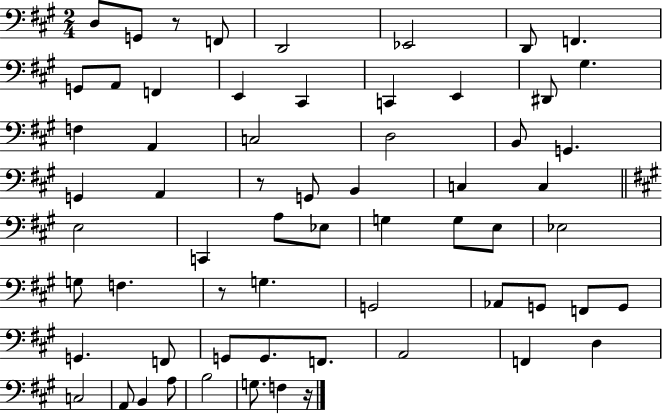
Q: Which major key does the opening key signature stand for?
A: A major